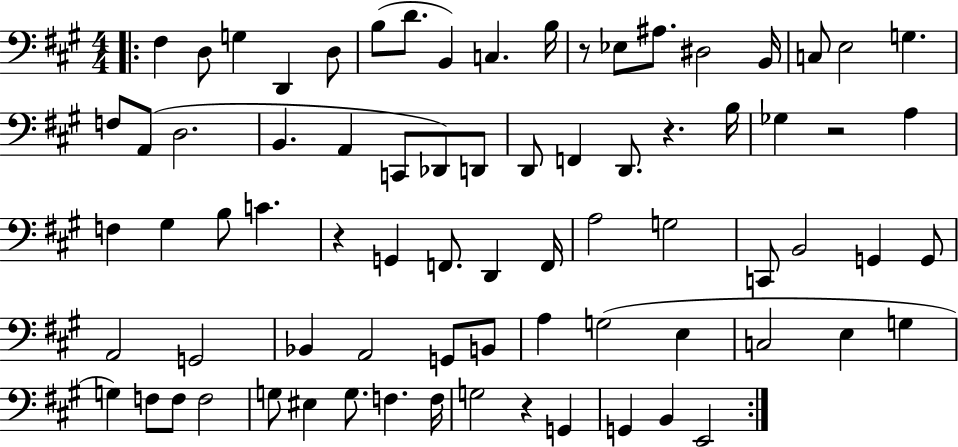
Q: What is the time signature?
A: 4/4